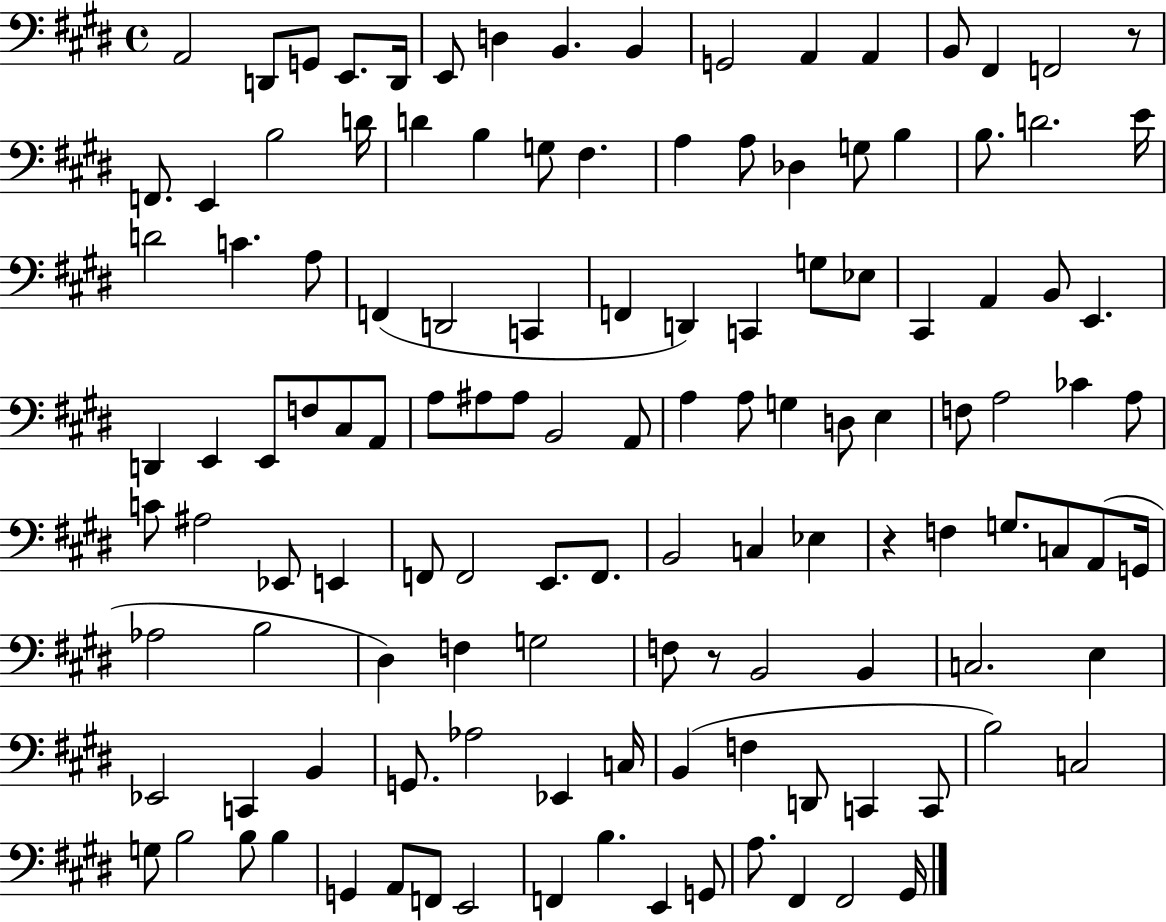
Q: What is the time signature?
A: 4/4